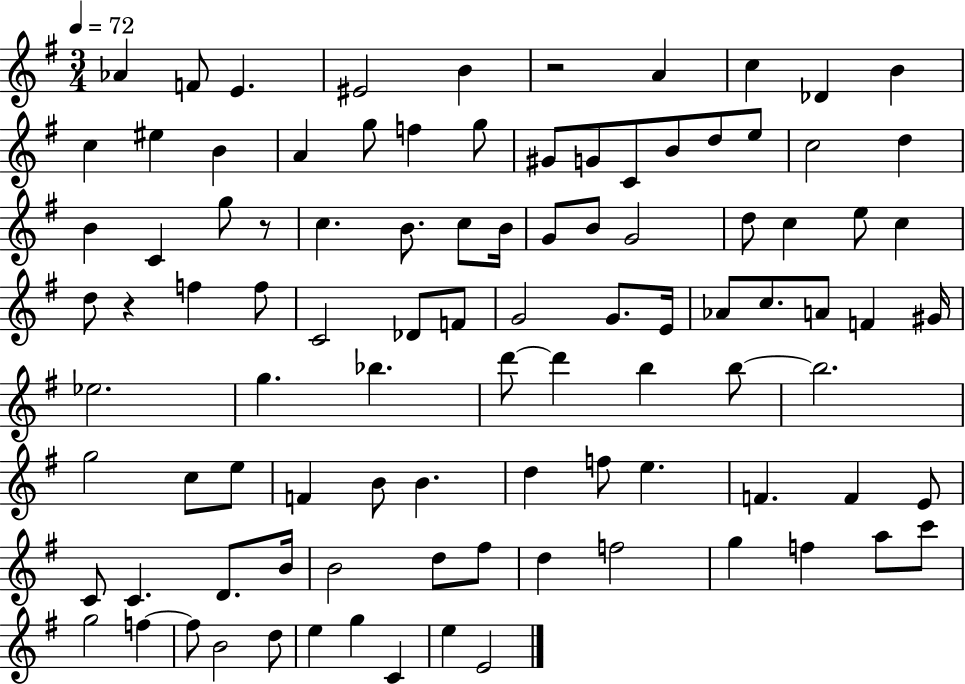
Ab4/q F4/e E4/q. E#4/h B4/q R/h A4/q C5/q Db4/q B4/q C5/q E#5/q B4/q A4/q G5/e F5/q G5/e G#4/e G4/e C4/e B4/e D5/e E5/e C5/h D5/q B4/q C4/q G5/e R/e C5/q. B4/e. C5/e B4/s G4/e B4/e G4/h D5/e C5/q E5/e C5/q D5/e R/q F5/q F5/e C4/h Db4/e F4/e G4/h G4/e. E4/s Ab4/e C5/e. A4/e F4/q G#4/s Eb5/h. G5/q. Bb5/q. D6/e D6/q B5/q B5/e B5/h. G5/h C5/e E5/e F4/q B4/e B4/q. D5/q F5/e E5/q. F4/q. F4/q E4/e C4/e C4/q. D4/e. B4/s B4/h D5/e F#5/e D5/q F5/h G5/q F5/q A5/e C6/e G5/h F5/q F5/e B4/h D5/e E5/q G5/q C4/q E5/q E4/h